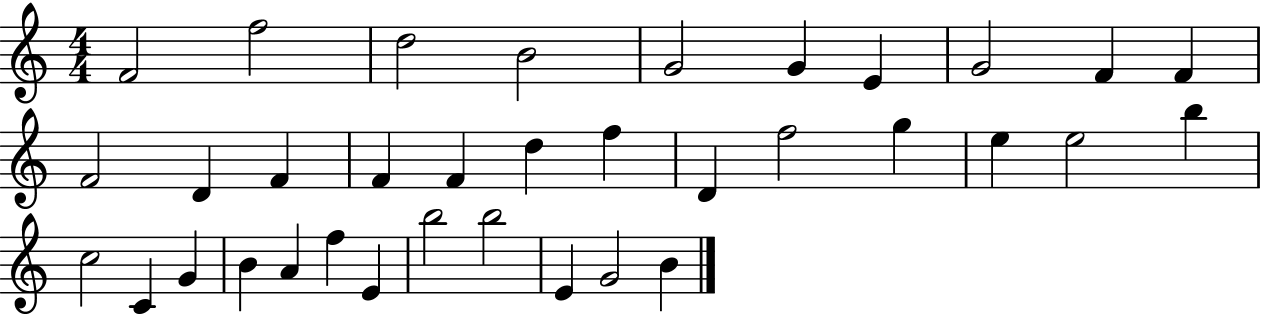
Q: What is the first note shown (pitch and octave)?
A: F4